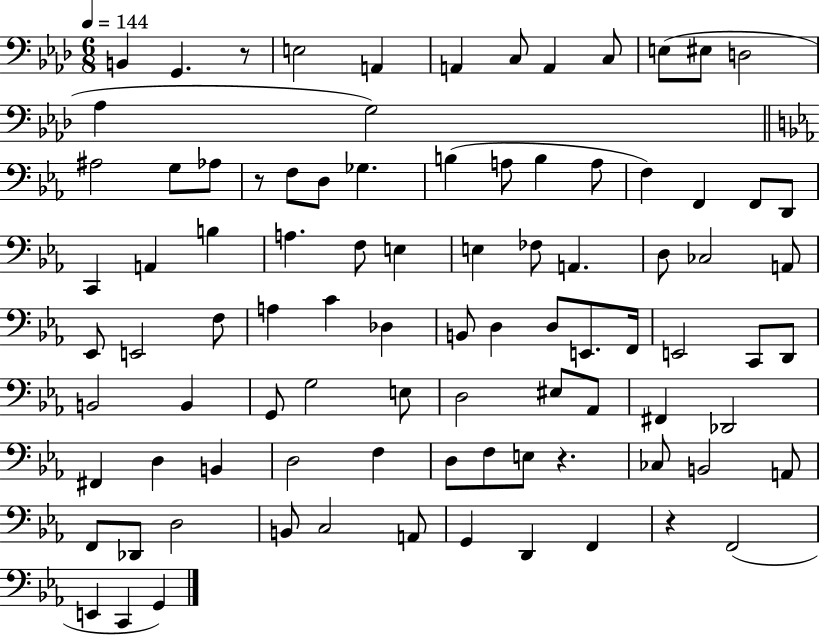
B2/q G2/q. R/e E3/h A2/q A2/q C3/e A2/q C3/e E3/e E#3/e D3/h Ab3/q G3/h A#3/h G3/e Ab3/e R/e F3/e D3/e Gb3/q. B3/q A3/e B3/q A3/e F3/q F2/q F2/e D2/e C2/q A2/q B3/q A3/q. F3/e E3/q E3/q Fb3/e A2/q. D3/e Cb3/h A2/e Eb2/e E2/h F3/e A3/q C4/q Db3/q B2/e D3/q D3/e E2/e. F2/s E2/h C2/e D2/e B2/h B2/q G2/e G3/h E3/e D3/h E#3/e Ab2/e F#2/q Db2/h F#2/q D3/q B2/q D3/h F3/q D3/e F3/e E3/e R/q. Cb3/e B2/h A2/e F2/e Db2/e D3/h B2/e C3/h A2/e G2/q D2/q F2/q R/q F2/h E2/q C2/q G2/q